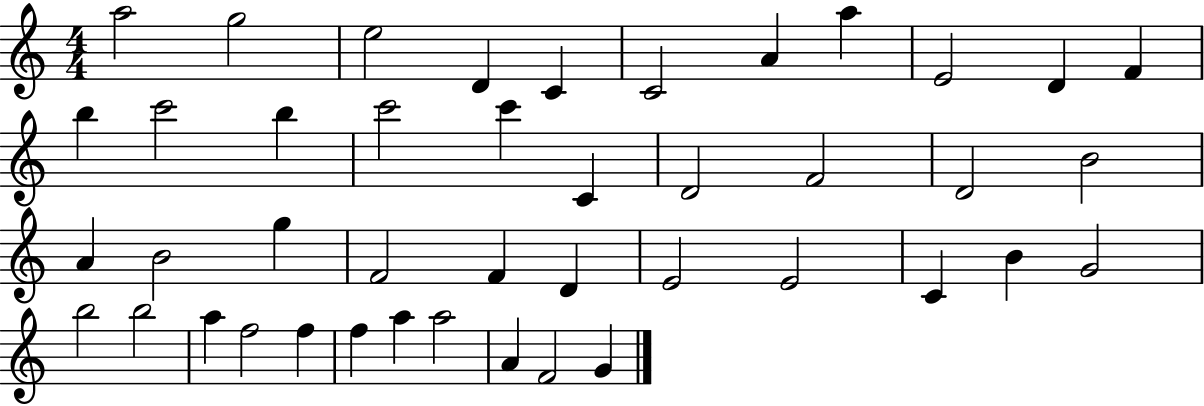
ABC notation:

X:1
T:
M:4/4
L:1/8
K:C
a4 g4 | e4 D2 C2 | C4 A2 a2 | E4 D2 F2 |
b2 c'4 b2 | c'4 c'2 C2 | D4 F4 | D4 B4 |
A2 B4 g2 | F4 F2 D2 | E4 E4 | C2 B2 G4 |
b4 b4 | a2 f4 f2 | f2 a2 a4 | A2 F4 G2 |]